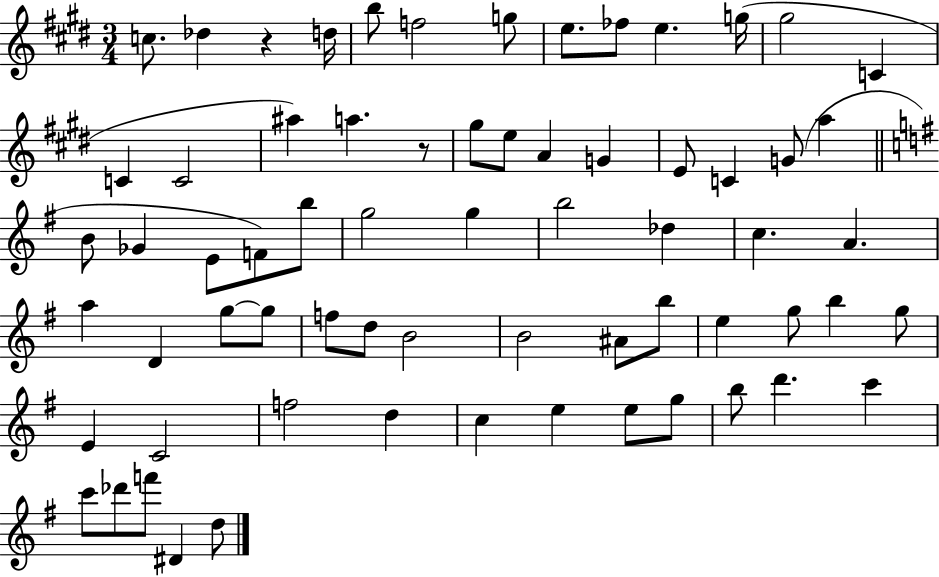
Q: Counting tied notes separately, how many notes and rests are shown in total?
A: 67